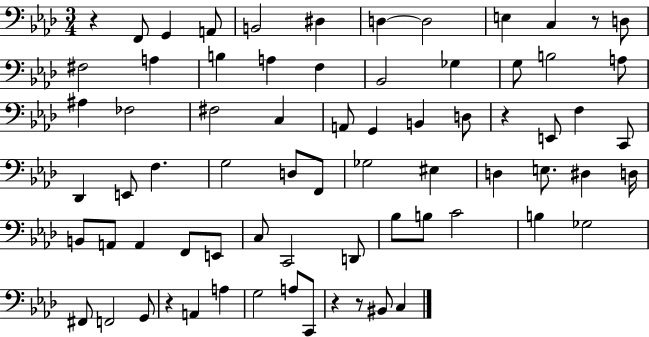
{
  \clef bass
  \numericTimeSignature
  \time 3/4
  \key aes \major
  r4 f,8 g,4 a,8 | b,2 dis4 | d4~ d2 | e4 c4 r8 d8 | \break fis2 a4 | b4 a4 f4 | bes,2 ges4 | g8 b2 a8 | \break ais4 fes2 | fis2 c4 | a,8 g,4 b,4 d8 | r4 e,8 f4 c,8 | \break des,4 e,8 f4. | g2 d8 f,8 | ges2 eis4 | d4 e8. dis4 d16 | \break b,8 a,8 a,4 f,8 e,8 | c8 c,2 d,8 | bes8 b8 c'2 | b4 ges2 | \break fis,8 f,2 g,8 | r4 a,4 a4 | g2 a8 c,8 | r4 r8 bis,8 c4 | \break \bar "|."
}